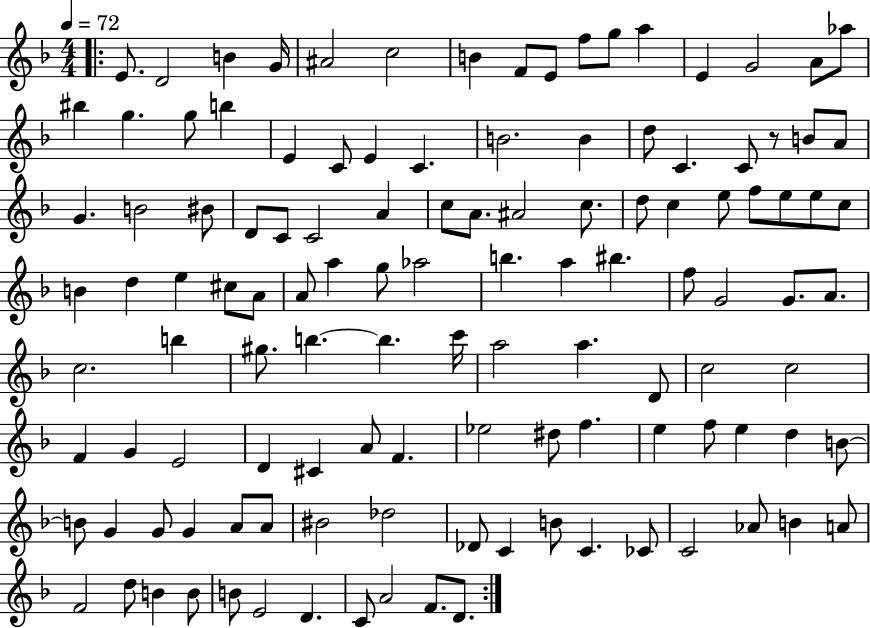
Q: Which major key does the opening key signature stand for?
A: F major